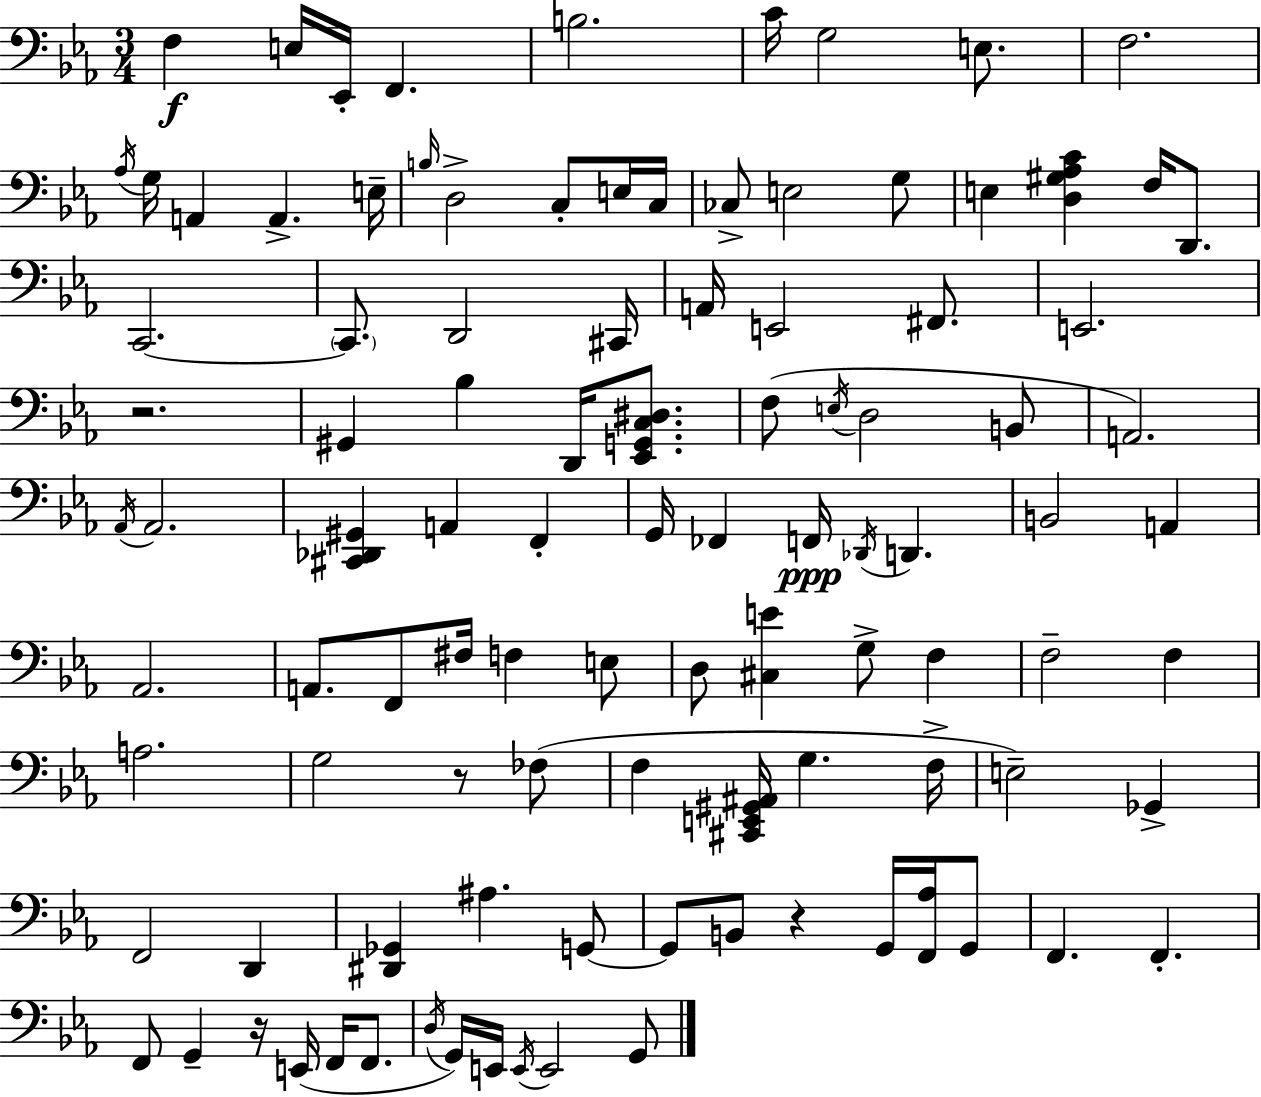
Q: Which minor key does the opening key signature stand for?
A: C minor